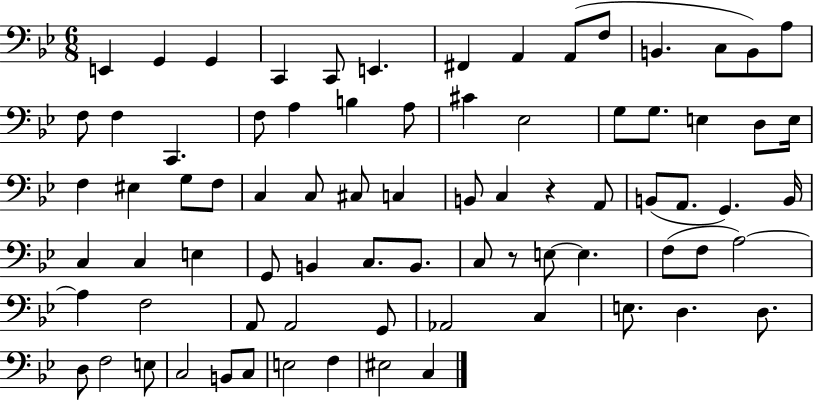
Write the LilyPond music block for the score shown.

{
  \clef bass
  \numericTimeSignature
  \time 6/8
  \key bes \major
  e,4 g,4 g,4 | c,4 c,8 e,4. | fis,4 a,4 a,8( f8 | b,4. c8 b,8) a8 | \break f8 f4 c,4. | f8 a4 b4 a8 | cis'4 ees2 | g8 g8. e4 d8 e16 | \break f4 eis4 g8 f8 | c4 c8 cis8 c4 | b,8 c4 r4 a,8 | b,8( a,8. g,4.) b,16 | \break c4 c4 e4 | g,8 b,4 c8. b,8. | c8 r8 e8~ e4. | f8( f8 a2~) | \break a4 f2 | a,8 a,2 g,8 | aes,2 c4 | e8. d4. d8. | \break d8 f2 e8 | c2 b,8 c8 | e2 f4 | eis2 c4 | \break \bar "|."
}